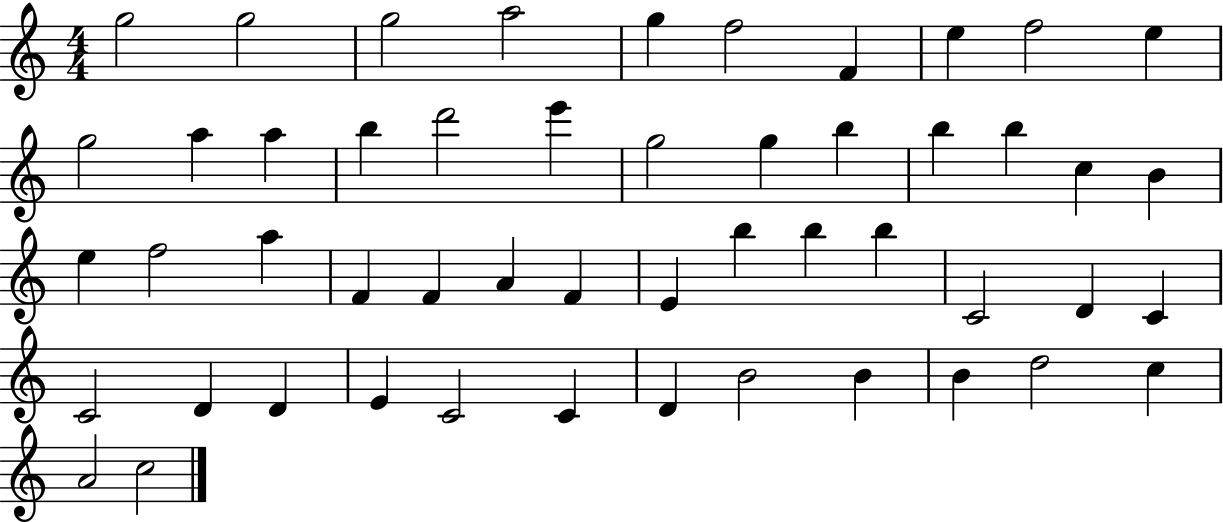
X:1
T:
M:4/4
L:1/8
K:C
g4 g4 | g4 a4 | g2 f4 F2 | e2 f4 e2 |
g4 a2 a2 | b2 d'4 e'2 | g4 g2 b2 | b2 b2 c2 B2 |
e2 f4 a2 | F2 F2 A2 F2 | E2 b2 b2 b2 | C4 D2 C2 |
C4 D2 D2 | E2 C4 C2 | D2 B4 B2 | B2 d4 c2 |
A4 c4 |]